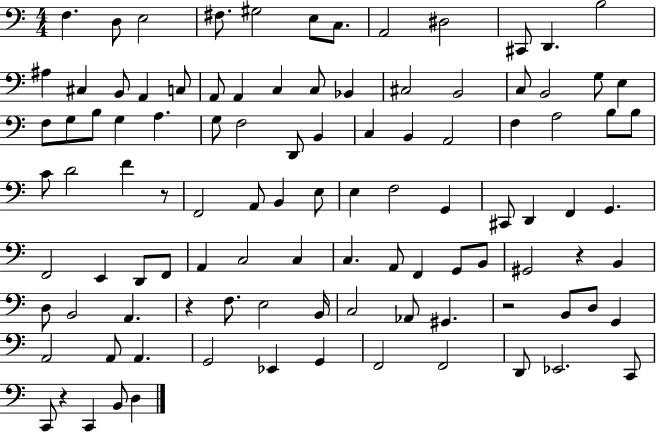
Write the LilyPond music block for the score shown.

{
  \clef bass
  \numericTimeSignature
  \time 4/4
  \key c \major
  f4. d8 e2 | fis8. gis2 e8 c8. | a,2 dis2 | cis,8 d,4. b2 | \break ais4 cis4 b,8 a,4 c8 | a,8 a,4 c4 c8 bes,4 | cis2 b,2 | c8 b,2 g8 e4 | \break f8 g8 b8 g4 a4. | g8 f2 d,8 b,4 | c4 b,4 a,2 | f4 a2 b8 b8 | \break c'8 d'2 f'4 r8 | f,2 a,8 b,4 e8 | e4 f2 g,4 | cis,8 d,4 f,4 g,4. | \break f,2 e,4 d,8 f,8 | a,4 c2 c4 | c4. a,8 f,4 g,8 b,8 | gis,2 r4 b,4 | \break d8 b,2 a,4. | r4 f8. e2 b,16 | c2 aes,8 gis,4. | r2 b,8 d8 g,4 | \break a,2 a,8 a,4. | g,2 ees,4 g,4 | f,2 f,2 | d,8 ees,2. c,8 | \break c,8 r4 c,4 b,8 d4 | \bar "|."
}